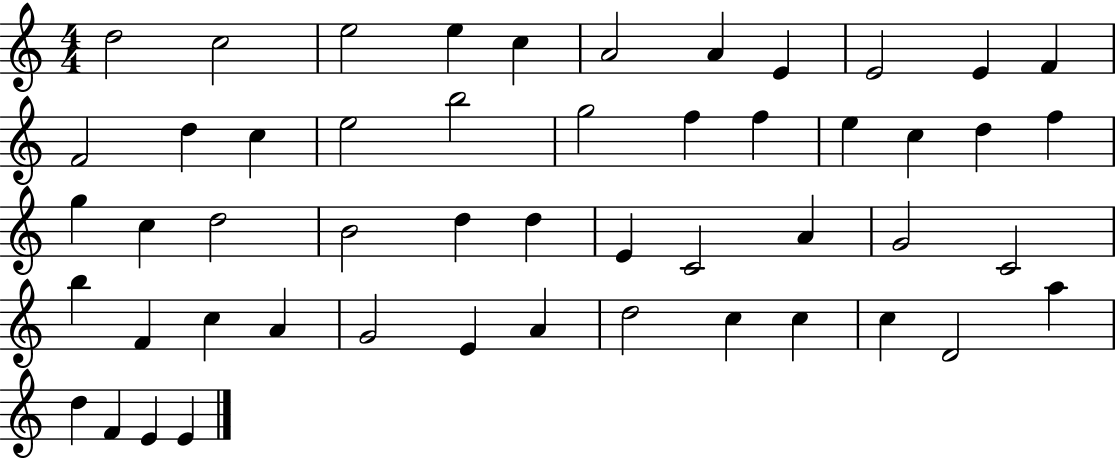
{
  \clef treble
  \numericTimeSignature
  \time 4/4
  \key c \major
  d''2 c''2 | e''2 e''4 c''4 | a'2 a'4 e'4 | e'2 e'4 f'4 | \break f'2 d''4 c''4 | e''2 b''2 | g''2 f''4 f''4 | e''4 c''4 d''4 f''4 | \break g''4 c''4 d''2 | b'2 d''4 d''4 | e'4 c'2 a'4 | g'2 c'2 | \break b''4 f'4 c''4 a'4 | g'2 e'4 a'4 | d''2 c''4 c''4 | c''4 d'2 a''4 | \break d''4 f'4 e'4 e'4 | \bar "|."
}